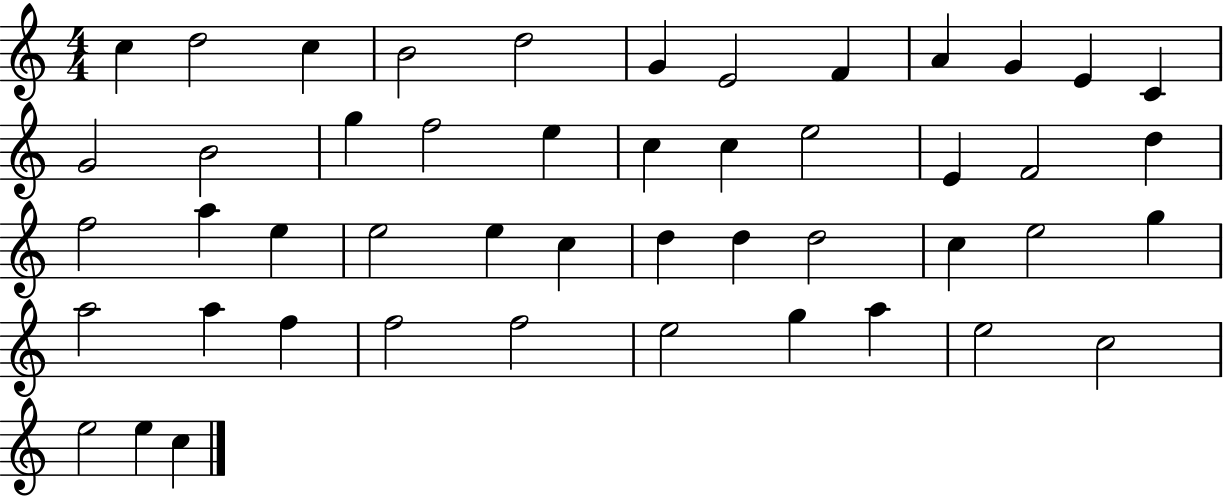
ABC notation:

X:1
T:
M:4/4
L:1/8
K:C
c2 d4 c2 | B4 d4 | G2 E4 F2 | A2 G2 E2 C2 |
G4 B4 | g2 f4 e2 | c2 c2 e4 | E2 F4 d2 |
f4 a2 e2 | e4 e2 c2 | d2 d2 d4 | c2 e4 g2 |
a4 a2 f2 | f4 f4 | e4 g2 a2 | e4 c4 |
e4 e2 c2 |]